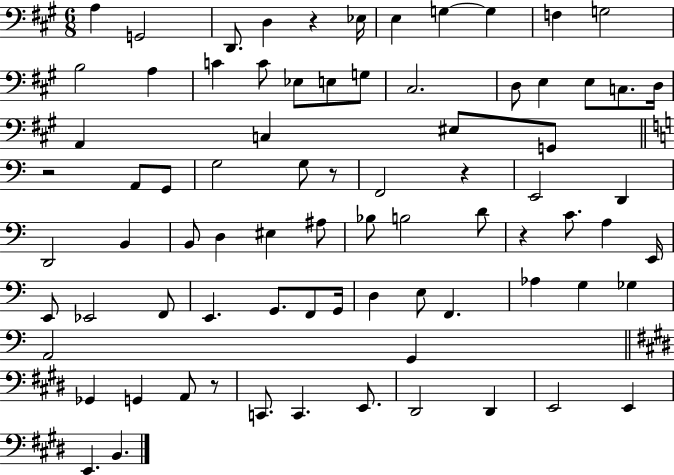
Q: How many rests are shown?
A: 6